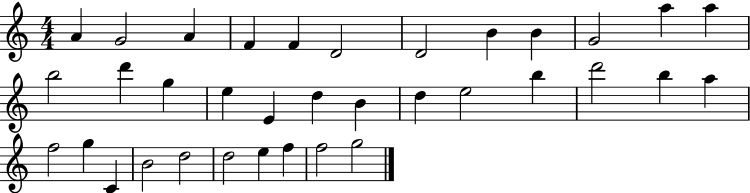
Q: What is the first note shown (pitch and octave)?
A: A4